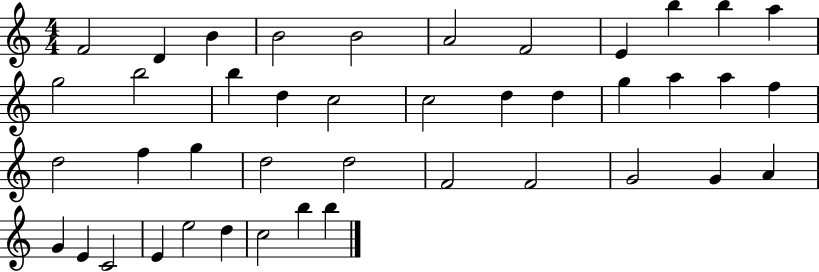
X:1
T:
M:4/4
L:1/8
K:C
F4 D2 B2 | B4 B4 | A4 F4 | E2 b2 b2 a2 |
g4 b4 | b2 d2 c4 | c4 d2 d2 | g2 a2 a2 f2 |
d4 f2 g2 | d4 d4 | F4 F4 | G4 G2 A2 |
G2 E2 C4 | E2 e4 d2 | c4 b2 b2 |]